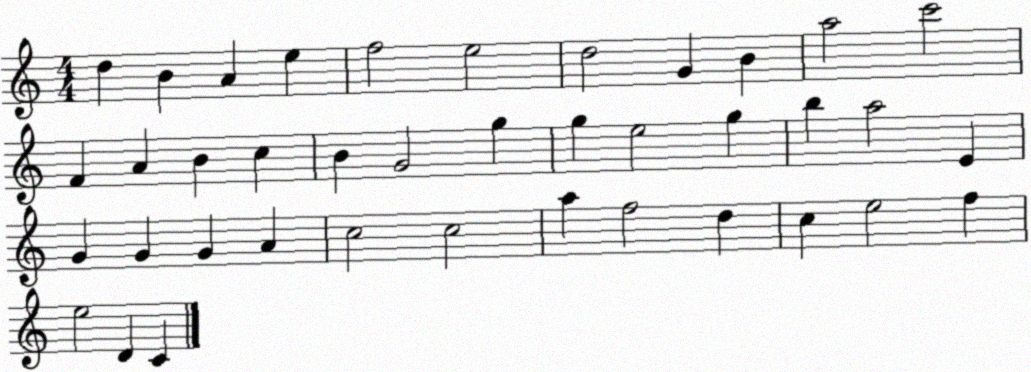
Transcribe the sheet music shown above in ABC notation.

X:1
T:
M:4/4
L:1/8
K:C
d2 B2 A2 e2 | f4 e4 | d4 G2 B2 | a4 c'4 |
F2 A2 B2 c2 | B2 G4 g2 | g2 e4 g2 | b2 a4 E2 |
G2 G2 G2 A2 | c4 c4 | a2 f4 d2 | c2 e4 f2 |
e4 D2 C2 |]